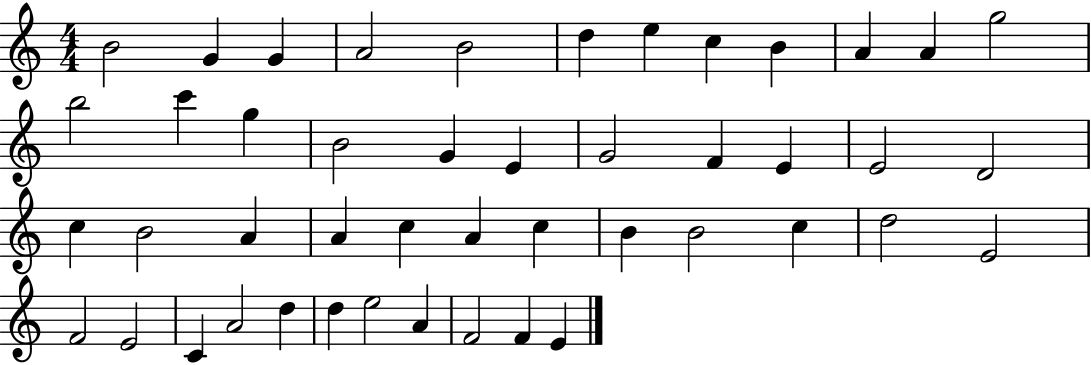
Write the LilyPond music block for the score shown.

{
  \clef treble
  \numericTimeSignature
  \time 4/4
  \key c \major
  b'2 g'4 g'4 | a'2 b'2 | d''4 e''4 c''4 b'4 | a'4 a'4 g''2 | \break b''2 c'''4 g''4 | b'2 g'4 e'4 | g'2 f'4 e'4 | e'2 d'2 | \break c''4 b'2 a'4 | a'4 c''4 a'4 c''4 | b'4 b'2 c''4 | d''2 e'2 | \break f'2 e'2 | c'4 a'2 d''4 | d''4 e''2 a'4 | f'2 f'4 e'4 | \break \bar "|."
}